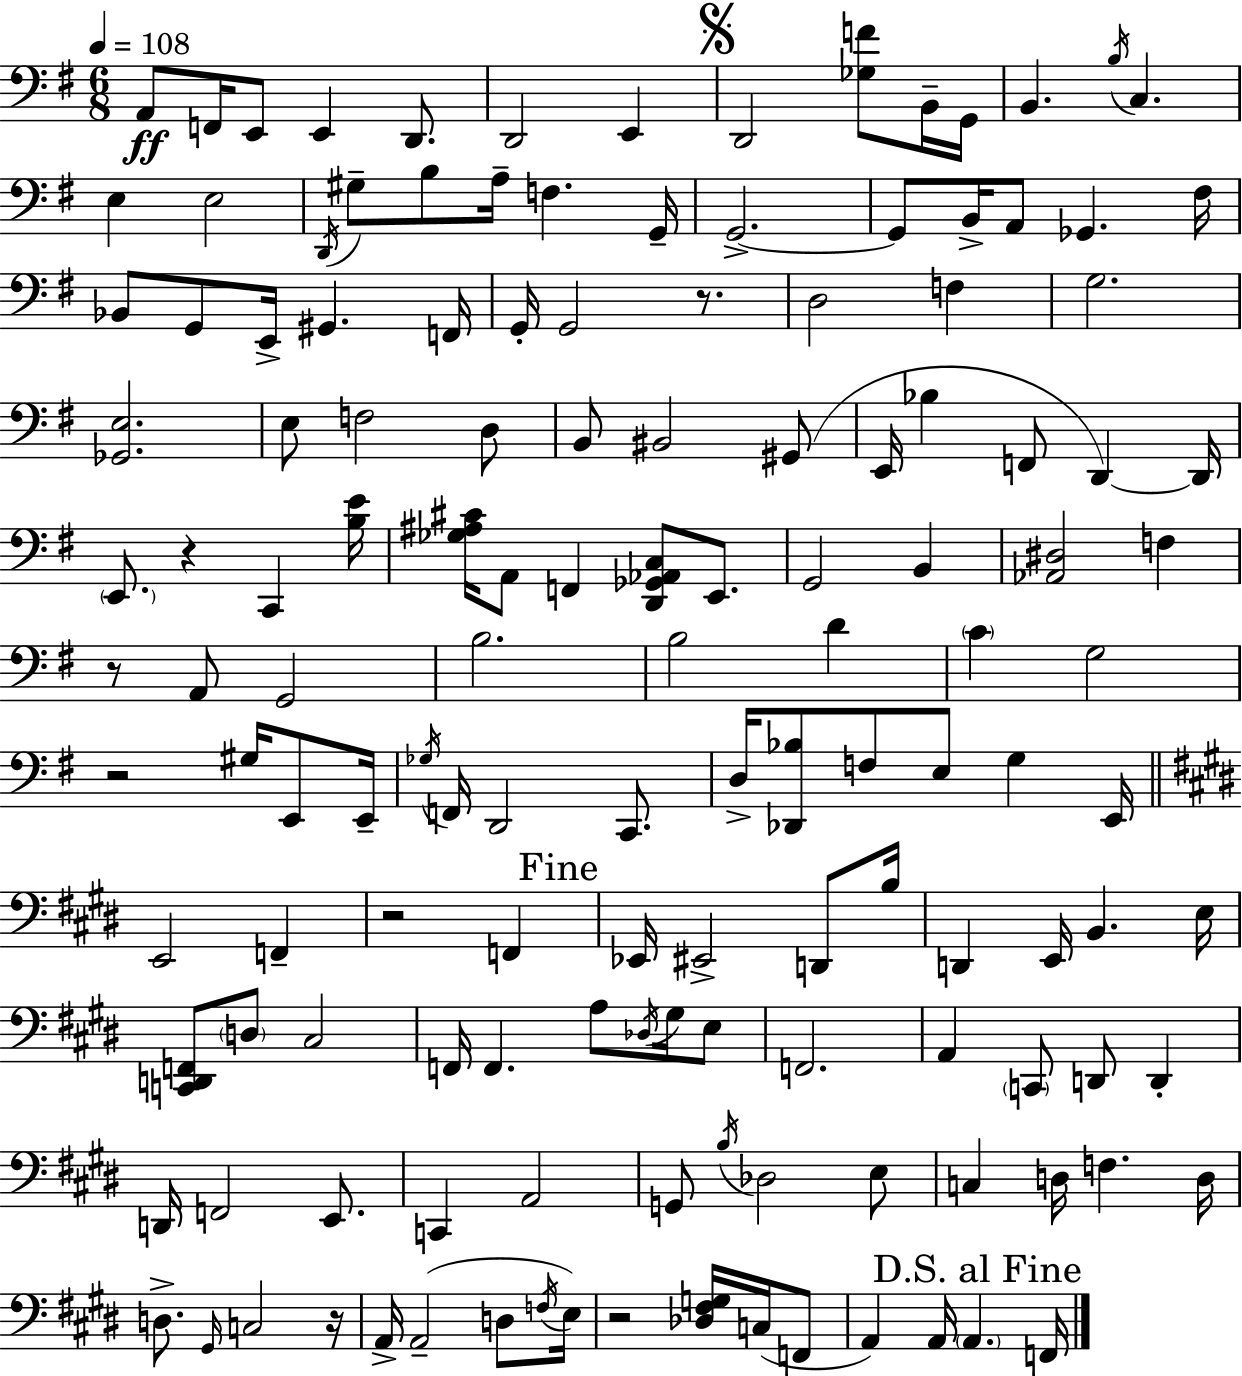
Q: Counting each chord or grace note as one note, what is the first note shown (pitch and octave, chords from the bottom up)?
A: A2